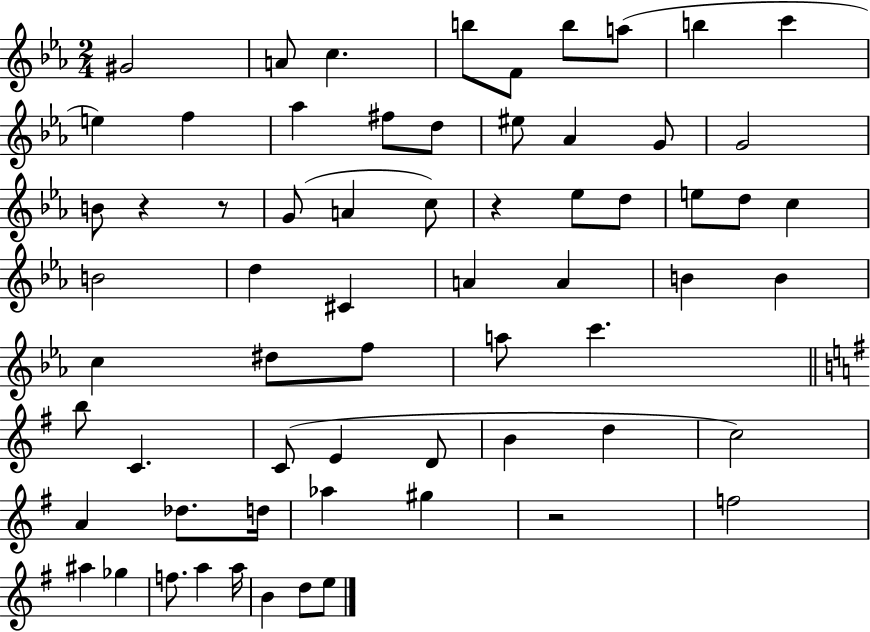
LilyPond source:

{
  \clef treble
  \numericTimeSignature
  \time 2/4
  \key ees \major
  gis'2 | a'8 c''4. | b''8 f'8 b''8 a''8( | b''4 c'''4 | \break e''4) f''4 | aes''4 fis''8 d''8 | eis''8 aes'4 g'8 | g'2 | \break b'8 r4 r8 | g'8( a'4 c''8) | r4 ees''8 d''8 | e''8 d''8 c''4 | \break b'2 | d''4 cis'4 | a'4 a'4 | b'4 b'4 | \break c''4 dis''8 f''8 | a''8 c'''4. | \bar "||" \break \key e \minor b''8 c'4. | c'8( e'4 d'8 | b'4 d''4 | c''2) | \break a'4 des''8. d''16 | aes''4 gis''4 | r2 | f''2 | \break ais''4 ges''4 | f''8. a''4 a''16 | b'4 d''8 e''8 | \bar "|."
}